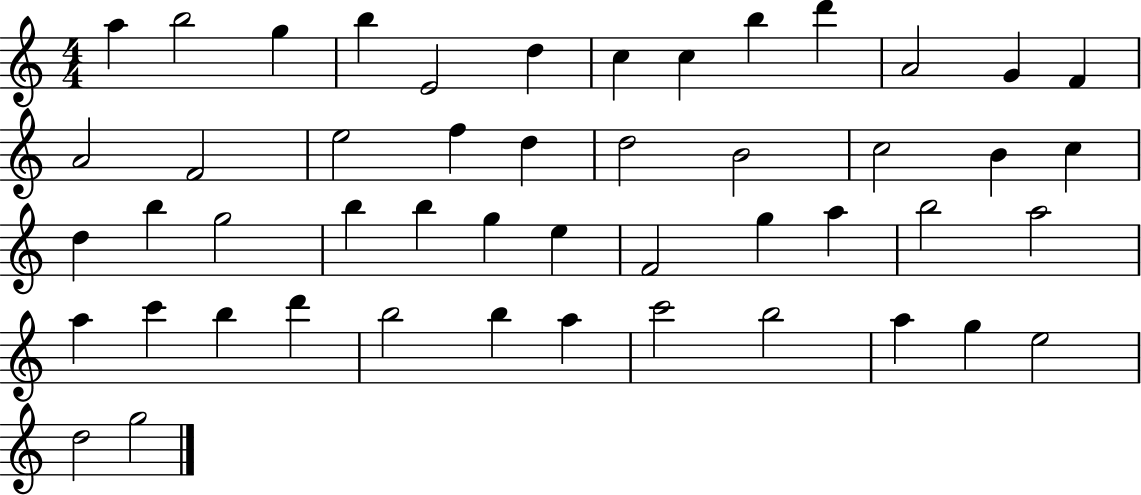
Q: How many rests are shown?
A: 0